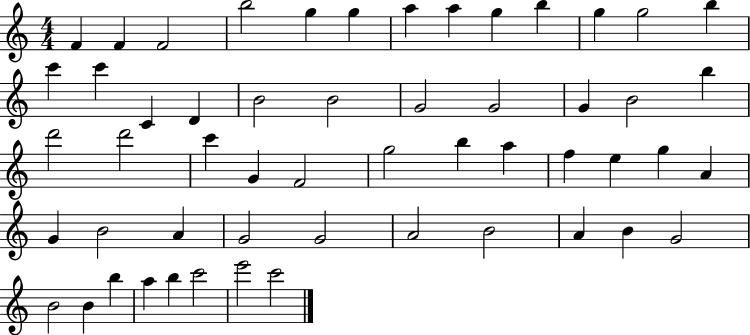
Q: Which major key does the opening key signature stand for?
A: C major